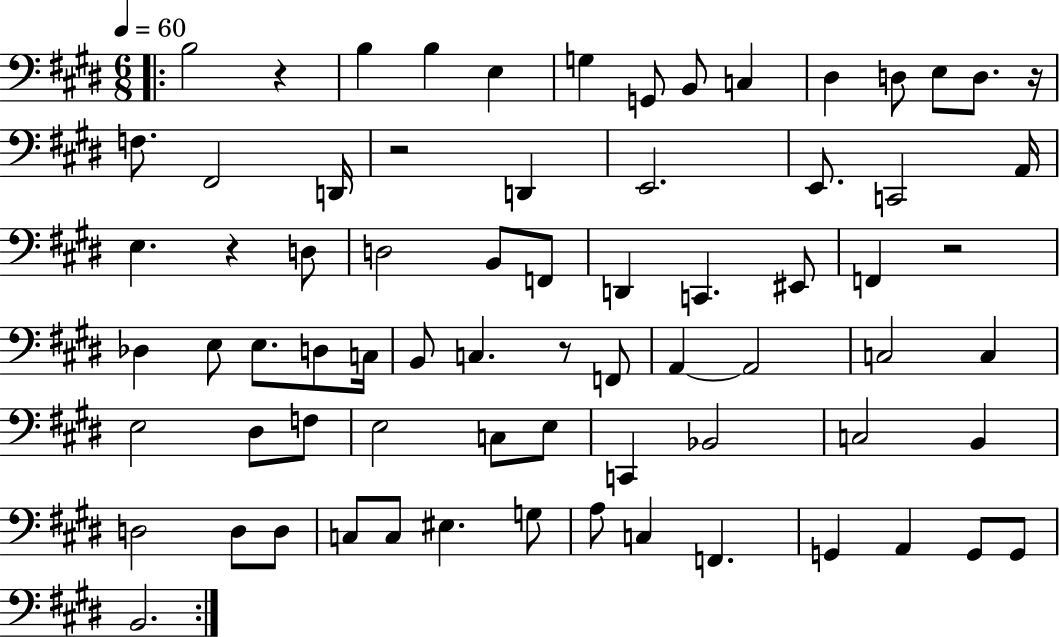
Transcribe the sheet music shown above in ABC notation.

X:1
T:
M:6/8
L:1/8
Q:1/4=60
K:E clef=bass
|: B,4 z2 | B,2 B,2 E,2 | =G,2 =G,, B,, =C,2 | D,2 =D, E, =D,3/2 z/2 |
=F,3/2 ^F,,4 =D,,/2 | z4 =D,,2 | E,,6 | E,,3/2 =C,,4 A,,/2 |
E,3 z2 =D, | =D,4 B,, =F,, | =D,,2 =C,,3 ^E,, | =F,,2 z4 |
_D,2 E, E,3/2 =D, =C,/2 | B,, =C,3 z =F,, | A,,2- A,,4 | =C,4 =C,2 |
E,4 D, =F, | E,4 =C, E, | =C,,2 _B,,4 | =C,4 B,,2 |
=D,4 =D, =D, | =C, =C, ^E,3 =G, | A, =C,2 =F,,3 | =G,,2 A,,2 =G,, =G,, |
B,,6 :|